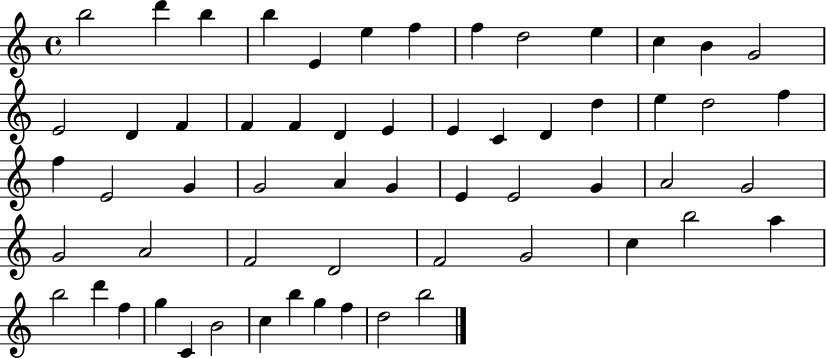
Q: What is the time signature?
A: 4/4